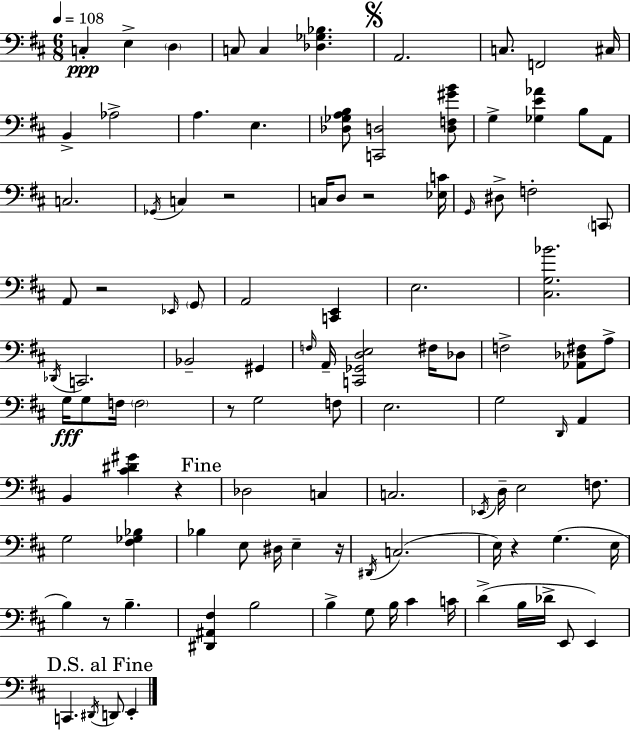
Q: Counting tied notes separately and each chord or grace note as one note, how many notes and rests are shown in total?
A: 106